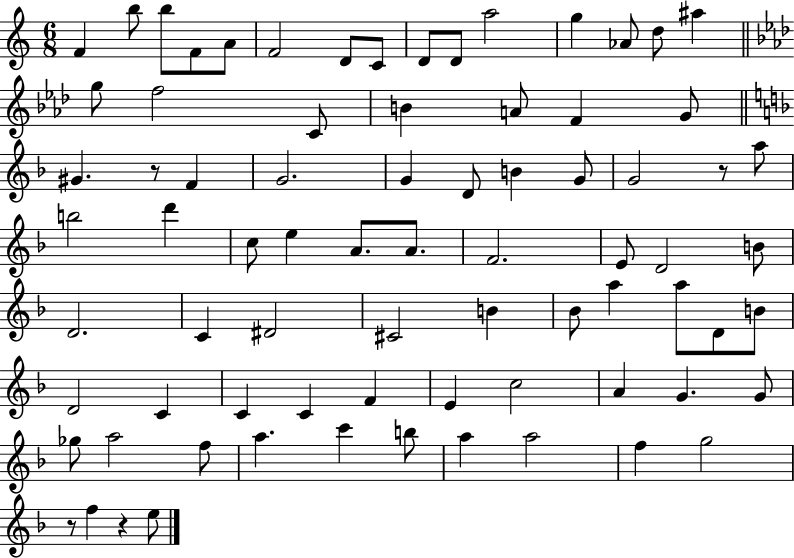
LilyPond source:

{
  \clef treble
  \numericTimeSignature
  \time 6/8
  \key c \major
  f'4 b''8 b''8 f'8 a'8 | f'2 d'8 c'8 | d'8 d'8 a''2 | g''4 aes'8 d''8 ais''4 | \break \bar "||" \break \key aes \major g''8 f''2 c'8 | b'4 a'8 f'4 g'8 | \bar "||" \break \key d \minor gis'4. r8 f'4 | g'2. | g'4 d'8 b'4 g'8 | g'2 r8 a''8 | \break b''2 d'''4 | c''8 e''4 a'8. a'8. | f'2. | e'8 d'2 b'8 | \break d'2. | c'4 dis'2 | cis'2 b'4 | bes'8 a''4 a''8 d'8 b'8 | \break d'2 c'4 | c'4 c'4 f'4 | e'4 c''2 | a'4 g'4. g'8 | \break ges''8 a''2 f''8 | a''4. c'''4 b''8 | a''4 a''2 | f''4 g''2 | \break r8 f''4 r4 e''8 | \bar "|."
}